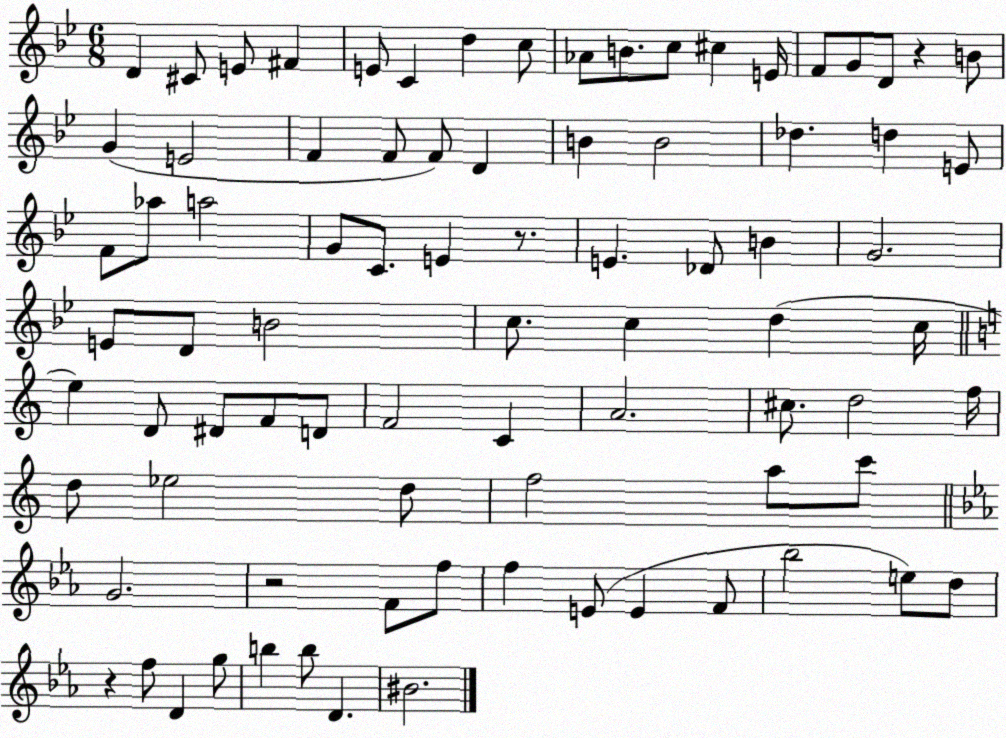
X:1
T:
M:6/8
L:1/8
K:Bb
D2 ^C =E ^F2 | =E C2 d2 c | _A =B3/2 c ^c2 =E/2 | F G D z2 =B |
(G2 =E4 | F2 F F) D2 | =B2 =B4 | _d3 =d2 =E |
F _a =a4 | G C3/2 =E2 z3/2 | =E3 _D =B2 | G6 |
=E D =B4 | c3/2 c2 (d2 c/2 ||
K:C
e2) D ^D F =D | F4 C2 | A6 | ^c3/2 d4 f/2 |
d _e4 d | f4 a c' ||
K:Eb
G6 | z4 F f | f2 (=E =E2 F | b4 =e) d |
z2 f D2 g | =b2 =b D3 | ^B6 |]